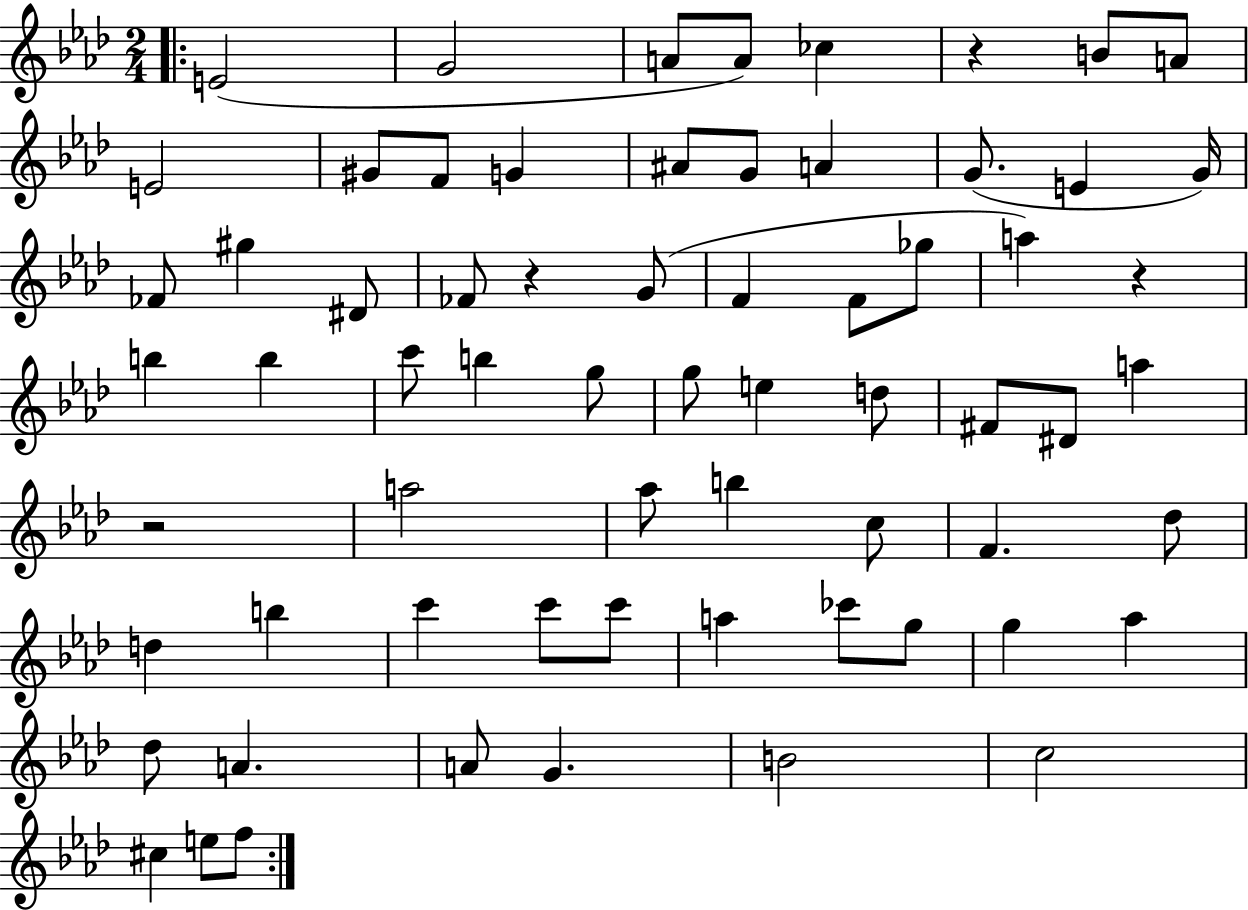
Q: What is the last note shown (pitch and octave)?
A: F5